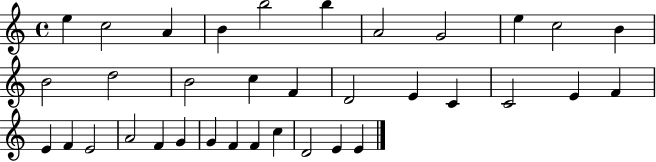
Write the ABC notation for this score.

X:1
T:
M:C
L:1/8
K:C
e2 c4 A2 | B2 b4 b2 | A4 G4 | e2 c4 B2 |
B4 d4 | B4 c2 F2 | D4 E2 C2 | C4 E2 F2 |
E2 F2 E4 | A4 F2 G2 | G2 F2 F2 c2 | D4 E2 E2 |]